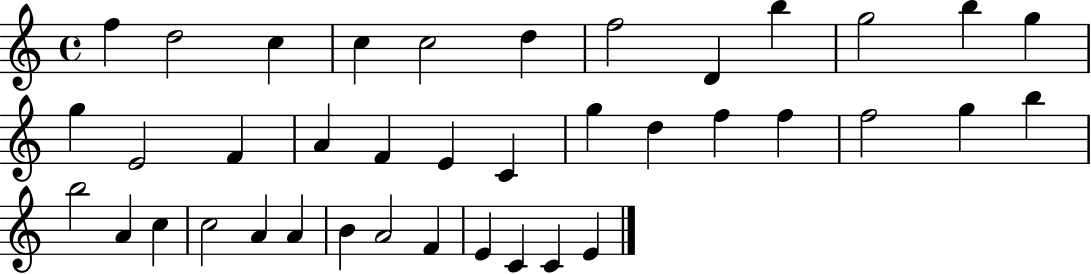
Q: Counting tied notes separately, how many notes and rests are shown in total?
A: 39